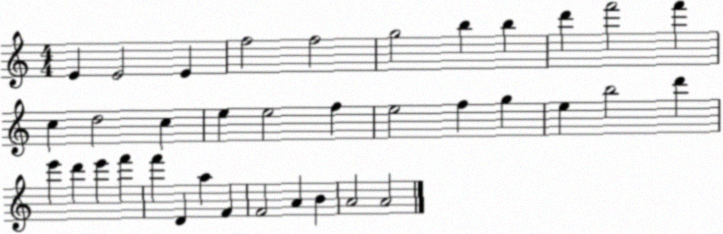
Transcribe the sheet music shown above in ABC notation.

X:1
T:
M:4/4
L:1/8
K:C
E2 E4 E2 | f4 f4 | g4 b2 b2 | d'2 f'4 f'2 |
c2 d4 c2 | e2 e4 f2 | e4 f2 g2 | e2 b4 d'2 |
e'2 d'2 e'2 f'2 | f'2 D2 a2 F2 | F4 A2 B2 | A4 A4 |]